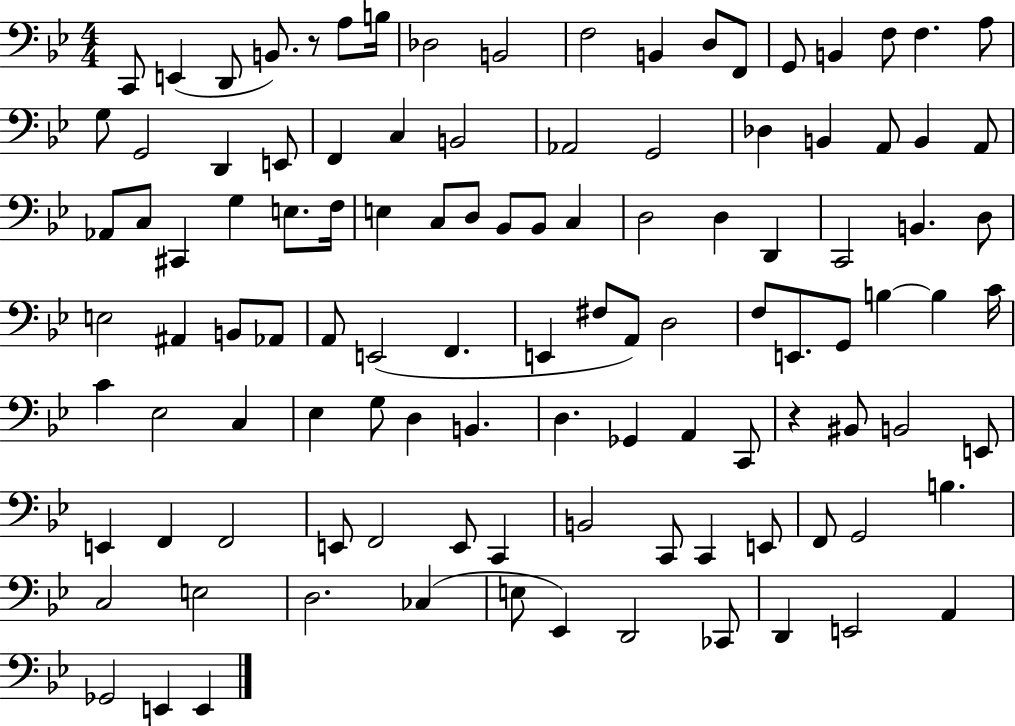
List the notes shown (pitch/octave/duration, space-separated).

C2/e E2/q D2/e B2/e. R/e A3/e B3/s Db3/h B2/h F3/h B2/q D3/e F2/e G2/e B2/q F3/e F3/q. A3/e G3/e G2/h D2/q E2/e F2/q C3/q B2/h Ab2/h G2/h Db3/q B2/q A2/e B2/q A2/e Ab2/e C3/e C#2/q G3/q E3/e. F3/s E3/q C3/e D3/e Bb2/e Bb2/e C3/q D3/h D3/q D2/q C2/h B2/q. D3/e E3/h A#2/q B2/e Ab2/e A2/e E2/h F2/q. E2/q F#3/e A2/e D3/h F3/e E2/e. G2/e B3/q B3/q C4/s C4/q Eb3/h C3/q Eb3/q G3/e D3/q B2/q. D3/q. Gb2/q A2/q C2/e R/q B#2/e B2/h E2/e E2/q F2/q F2/h E2/e F2/h E2/e C2/q B2/h C2/e C2/q E2/e F2/e G2/h B3/q. C3/h E3/h D3/h. Cb3/q E3/e Eb2/q D2/h Cb2/e D2/q E2/h A2/q Gb2/h E2/q E2/q